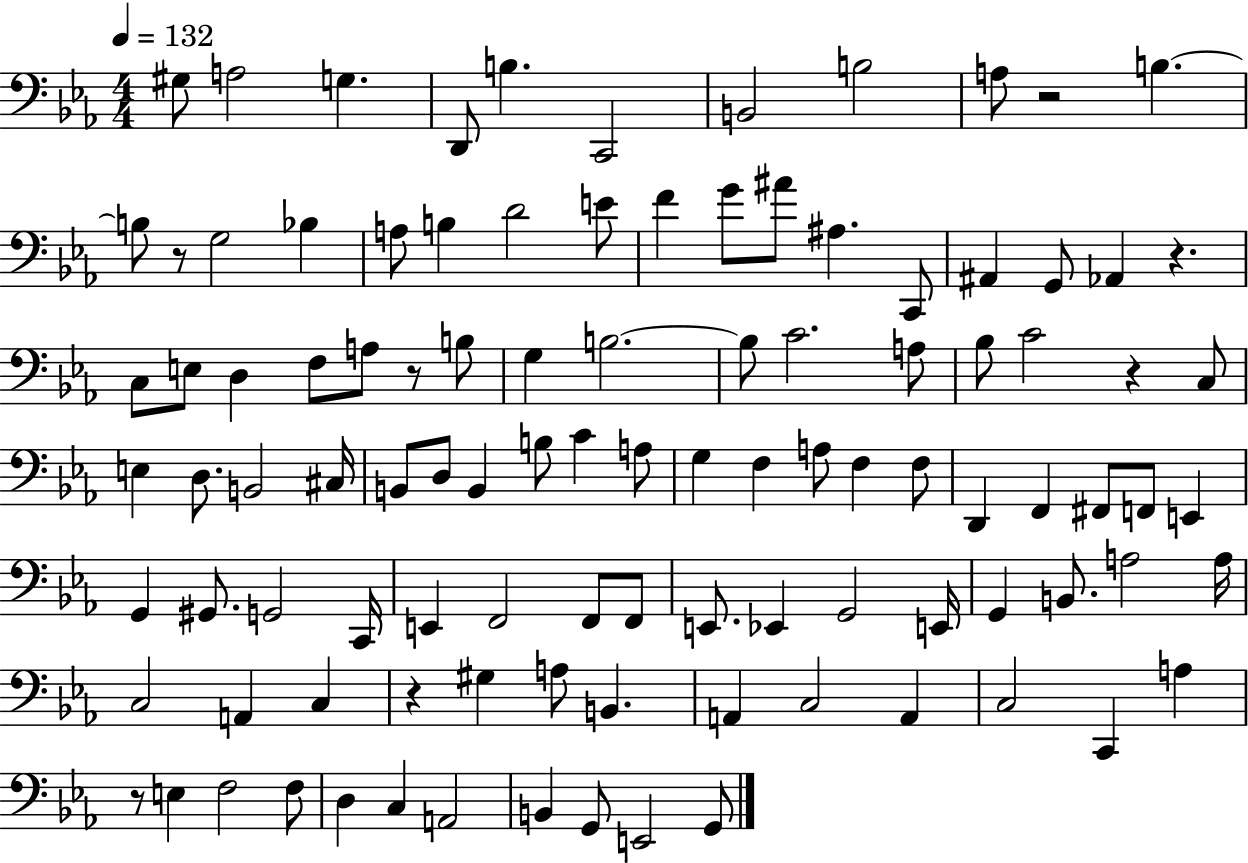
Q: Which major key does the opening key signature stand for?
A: Eb major